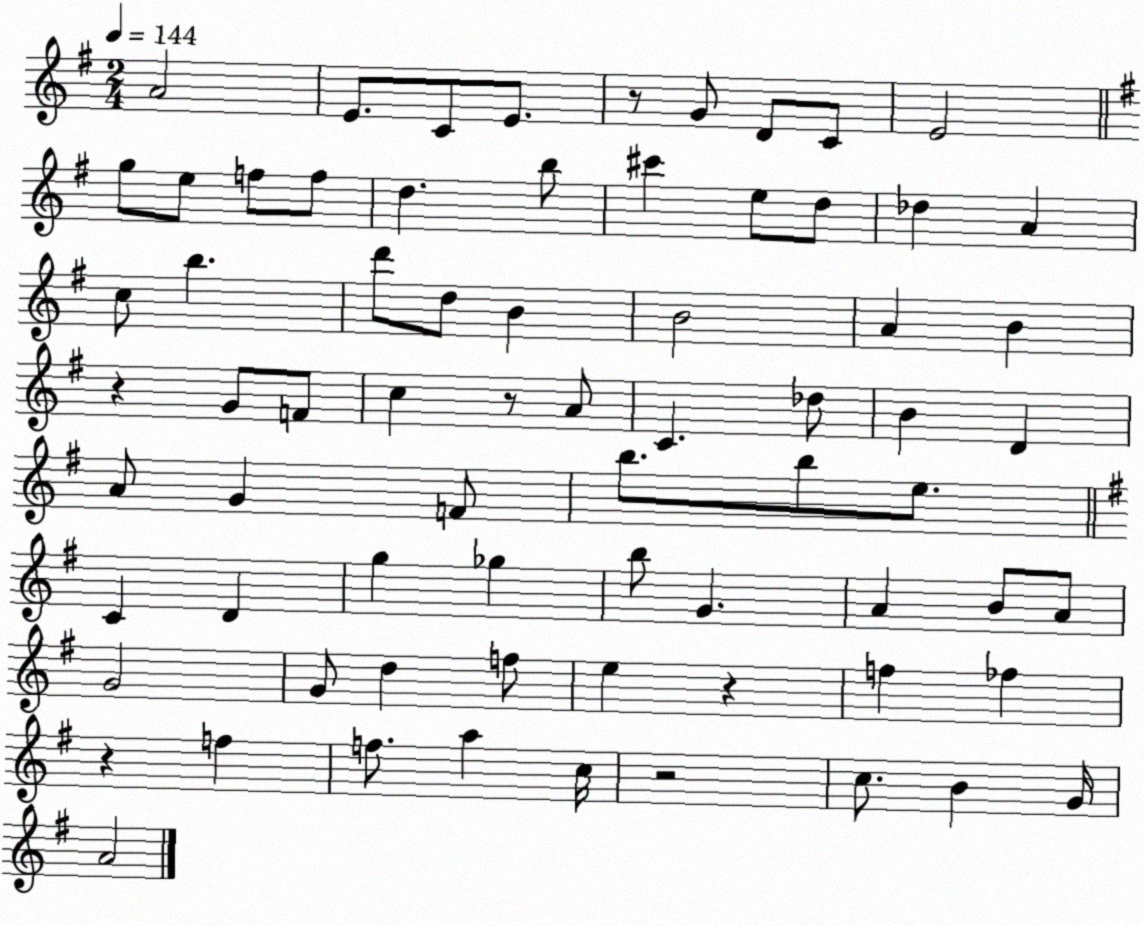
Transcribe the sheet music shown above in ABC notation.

X:1
T:
M:2/4
L:1/8
Q:1/4=144
K:G
A4 | E3/2 C E3/2 | z G D C | E4 ||
K:G
g e =f =f | d3 b | ^c'2 e d | _d2 A2 |
c b3 | d' d B2 | B4 | A2 B2 |
z2 G =F | c2 z A | C3 _d | B2 D2 |
A G2 =F | b3/2 b e3/2 ||
K:G
C2 D2 | g2 _g2 | b G3 | A2 B A |
G4 | G d2 =f | e2 z2 | =f2 _f2 |
z2 =f2 | =f3/2 a2 c/2 | z4 | c3/2 B2 G/2 |
A4 |]